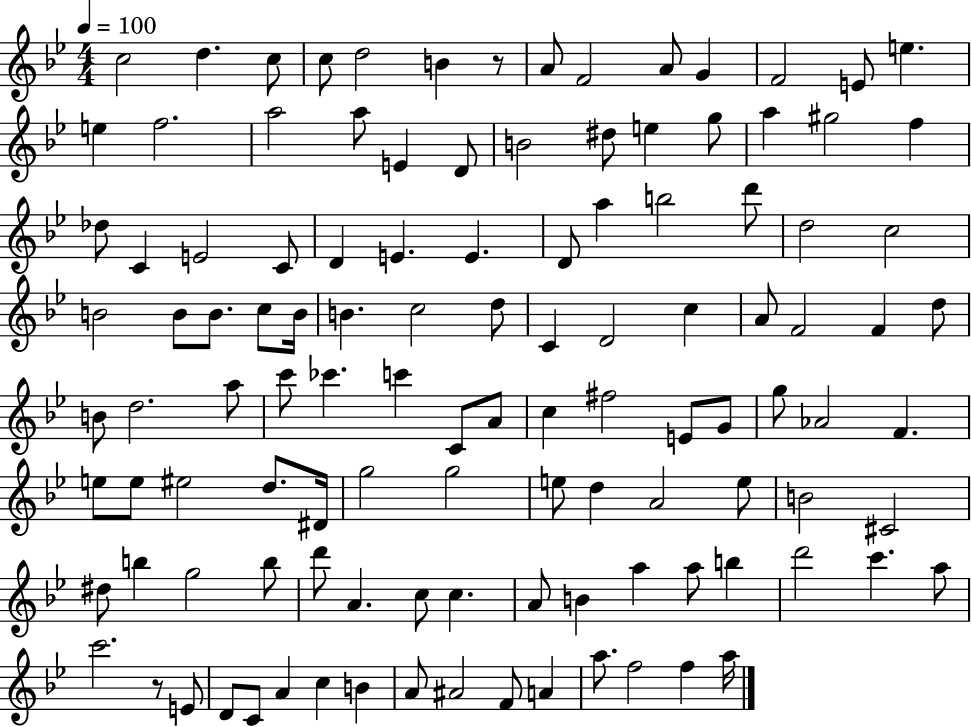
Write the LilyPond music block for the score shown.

{
  \clef treble
  \numericTimeSignature
  \time 4/4
  \key bes \major
  \tempo 4 = 100
  c''2 d''4. c''8 | c''8 d''2 b'4 r8 | a'8 f'2 a'8 g'4 | f'2 e'8 e''4. | \break e''4 f''2. | a''2 a''8 e'4 d'8 | b'2 dis''8 e''4 g''8 | a''4 gis''2 f''4 | \break des''8 c'4 e'2 c'8 | d'4 e'4. e'4. | d'8 a''4 b''2 d'''8 | d''2 c''2 | \break b'2 b'8 b'8. c''8 b'16 | b'4. c''2 d''8 | c'4 d'2 c''4 | a'8 f'2 f'4 d''8 | \break b'8 d''2. a''8 | c'''8 ces'''4. c'''4 c'8 a'8 | c''4 fis''2 e'8 g'8 | g''8 aes'2 f'4. | \break e''8 e''8 eis''2 d''8. dis'16 | g''2 g''2 | e''8 d''4 a'2 e''8 | b'2 cis'2 | \break dis''8 b''4 g''2 b''8 | d'''8 a'4. c''8 c''4. | a'8 b'4 a''4 a''8 b''4 | d'''2 c'''4. a''8 | \break c'''2. r8 e'8 | d'8 c'8 a'4 c''4 b'4 | a'8 ais'2 f'8 a'4 | a''8. f''2 f''4 a''16 | \break \bar "|."
}